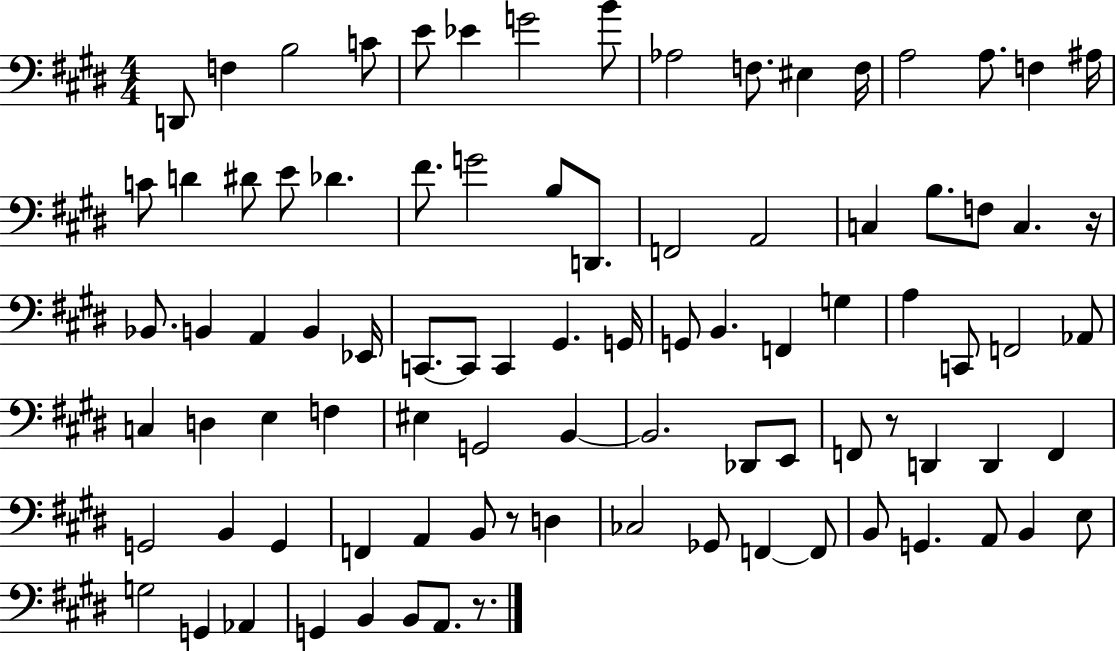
X:1
T:
M:4/4
L:1/8
K:E clef=bass
=D,, =F,2 B,4 =C | E _E2 =G4 B | _A,4 =F,3/2 ^E,2 =F,/2 | A,4 A,3/2 =F,2 ^A,/2 |
=C =D2 ^D E _D3 | F3/2 =G4 B, =D,,3/2 | =F,,4 A,,4 | =C,2 B,3/2 =F, =C,3 z/2 |
_B,,3/2 =B,,2 A,,2 =B,,2 _E,,/2 | =C,,3/2- =C,, =C,,2 G,,3 =G,,/2 | =G,, B,,3 =F,,2 =G,2 | A,2 =C,, =F,,4 _A,, |
=C,2 =D,2 E,2 =F,2 | ^E,2 =G,,4 B,,2- | B,,6 _D,, E,, | =F,, z =D,,2 =D,,2 =F,,2 |
=G,,4 B,,2 =G,,2 | =F,,2 A,,2 B,, z =D,2 | _C,4 _G,, =F,,2- =F,, | B,, =G,,3 A,, B,,2 E, |
=G,4 =G,,2 _A,,2 | =G,,2 B,,2 B,, A,,3/2 z3/2 |]